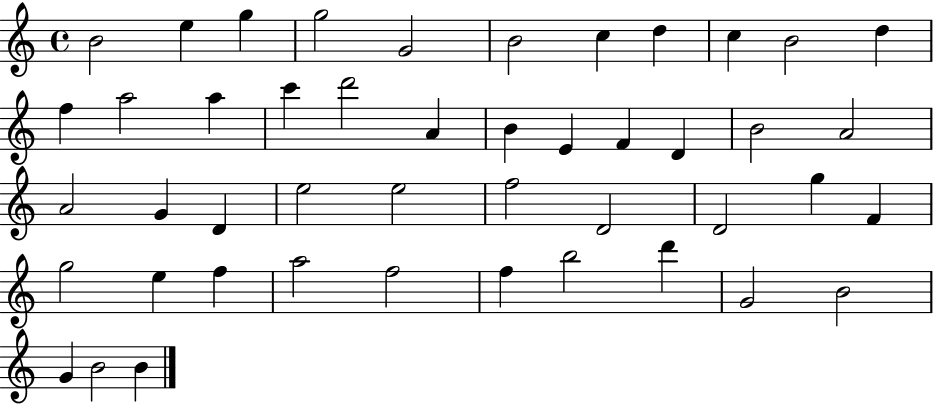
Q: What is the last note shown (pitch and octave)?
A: B4